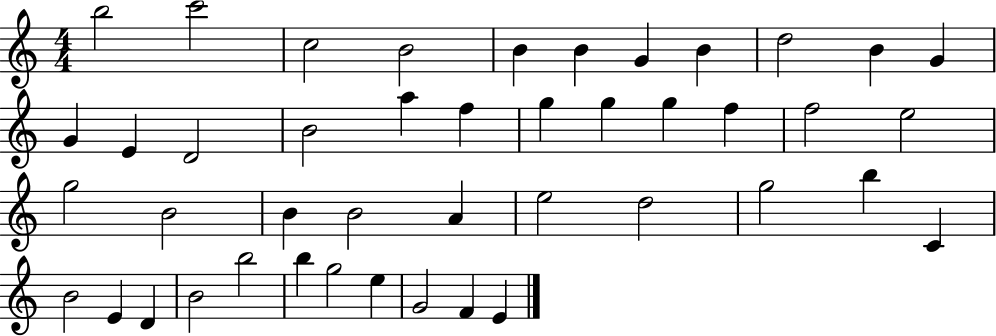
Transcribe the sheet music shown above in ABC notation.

X:1
T:
M:4/4
L:1/8
K:C
b4 c'4 | c4 B4 | B2 B2 G2 B2 | d4 B2 G2 |
G2 E2 D4 | B4 a2 f2 | g2 g2 g2 f2 | f4 e4 |
g4 B4 | B2 B4 A2 | e4 d4 | g4 b2 C2 |
B4 E2 D2 | B4 b4 | b2 g4 e2 | G4 F2 E2 |]